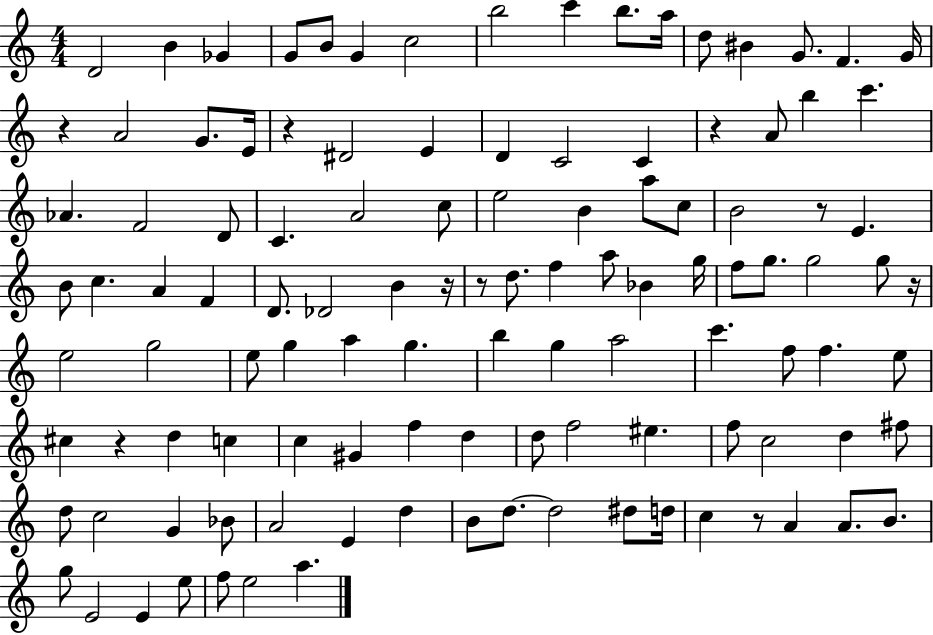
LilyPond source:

{
  \clef treble
  \numericTimeSignature
  \time 4/4
  \key c \major
  d'2 b'4 ges'4 | g'8 b'8 g'4 c''2 | b''2 c'''4 b''8. a''16 | d''8 bis'4 g'8. f'4. g'16 | \break r4 a'2 g'8. e'16 | r4 dis'2 e'4 | d'4 c'2 c'4 | r4 a'8 b''4 c'''4. | \break aes'4. f'2 d'8 | c'4. a'2 c''8 | e''2 b'4 a''8 c''8 | b'2 r8 e'4. | \break b'8 c''4. a'4 f'4 | d'8. des'2 b'4 r16 | r8 d''8. f''4 a''8 bes'4 g''16 | f''8 g''8. g''2 g''8 r16 | \break e''2 g''2 | e''8 g''4 a''4 g''4. | b''4 g''4 a''2 | c'''4. f''8 f''4. e''8 | \break cis''4 r4 d''4 c''4 | c''4 gis'4 f''4 d''4 | d''8 f''2 eis''4. | f''8 c''2 d''4 fis''8 | \break d''8 c''2 g'4 bes'8 | a'2 e'4 d''4 | b'8 d''8.~ d''2 dis''8 d''16 | c''4 r8 a'4 a'8. b'8. | \break g''8 e'2 e'4 e''8 | f''8 e''2 a''4. | \bar "|."
}